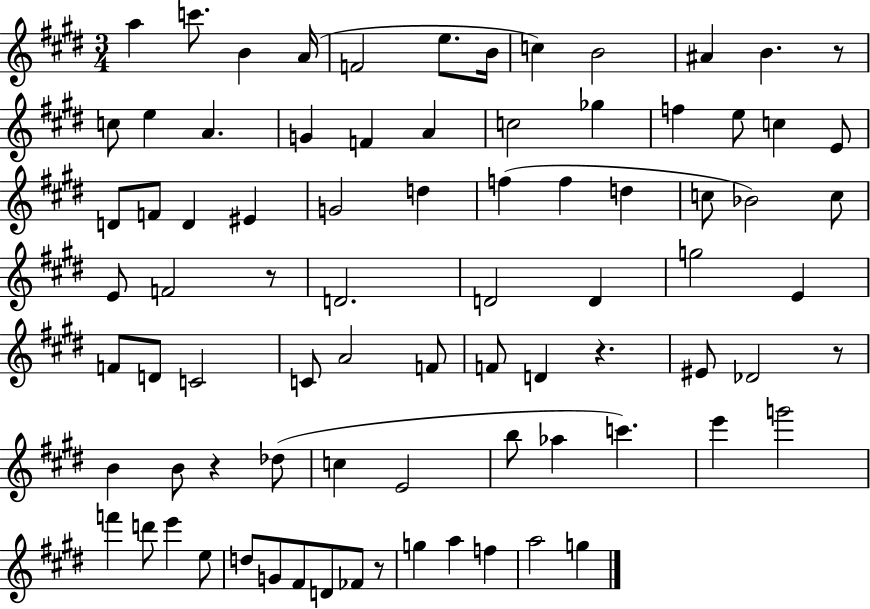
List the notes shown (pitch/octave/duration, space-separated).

A5/q C6/e. B4/q A4/s F4/h E5/e. B4/s C5/q B4/h A#4/q B4/q. R/e C5/e E5/q A4/q. G4/q F4/q A4/q C5/h Gb5/q F5/q E5/e C5/q E4/e D4/e F4/e D4/q E#4/q G4/h D5/q F5/q F5/q D5/q C5/e Bb4/h C5/e E4/e F4/h R/e D4/h. D4/h D4/q G5/h E4/q F4/e D4/e C4/h C4/e A4/h F4/e F4/e D4/q R/q. E#4/e Db4/h R/e B4/q B4/e R/q Db5/e C5/q E4/h B5/e Ab5/q C6/q. E6/q G6/h F6/q D6/e E6/q E5/e D5/e G4/e F#4/e D4/e Fb4/e R/e G5/q A5/q F5/q A5/h G5/q